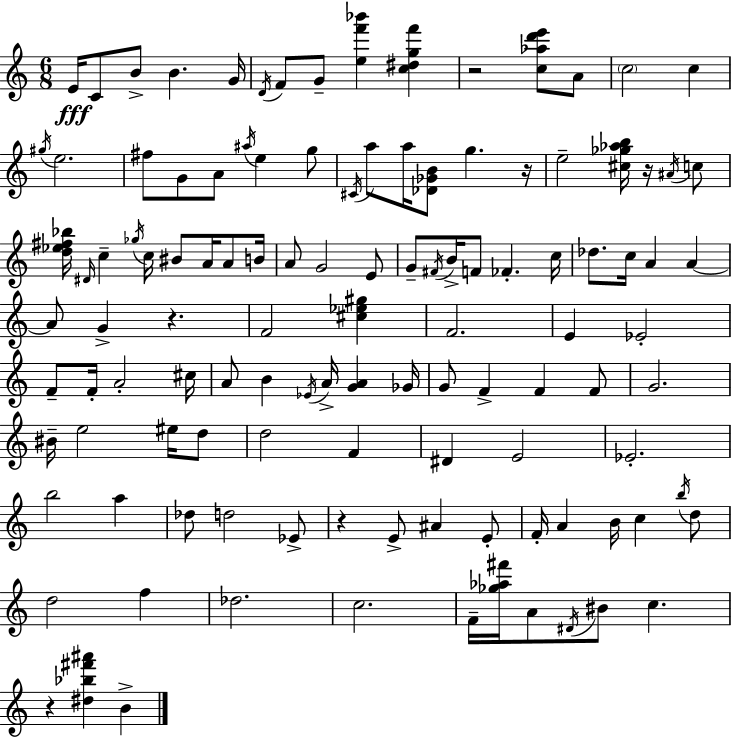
X:1
T:
M:6/8
L:1/8
K:Am
!fff!E/2 C !accent!B B3 G/2 | {/D/2} F !tenuto!G [ef'_b']2 [c^dgf']2 | z4 [c_ad'e'] =A | c4 c2 |
{/^g/2} e6 | ^f G A {/^a/2} e2 g | {/^C/2} a a/2 [_D_GB] =g3 z/2 | !tenuto!e4 [^c_g_ab]/2 z/2 {/^A/2} =c |
[d_e^f_b]/2 {^D/2} !tenuto!c2 {/_g/2} c/2 ^B A/2 A =B/2 | A G4 E | !tenuto!G {/^F/2} !accent!B/2 =F ._F3 c/2 | _d3/2 c/2 A2 A2- |
A !accent!G2 z3 | F4 [^c_e^g]2 | F6 | E2 ._E4 |
!tenuto!F .F/2 .A4 ^c/2 | A B2 {/_E/2} !accent!A/2 [GA]2 _G/2 | G !accent!F2 F2 F | G6 |
!tenuto!^B/2 e4 ^e/2 d | d4 F2 | ^D2 E4 | ._E6 |
b4 a2 | _d =d4 !accent!_E | z2 !accent!E ^A2 .E | .F/2 A2 B/2 c2 {/b/2} d |
d4 f2 | _d6 | c6 | !tenuto!F/2 [_g_a^f']/2 =A {/^D/2} ^B c3 |
z2 [^d_b^f'^a']2 !accent!=B2 |]